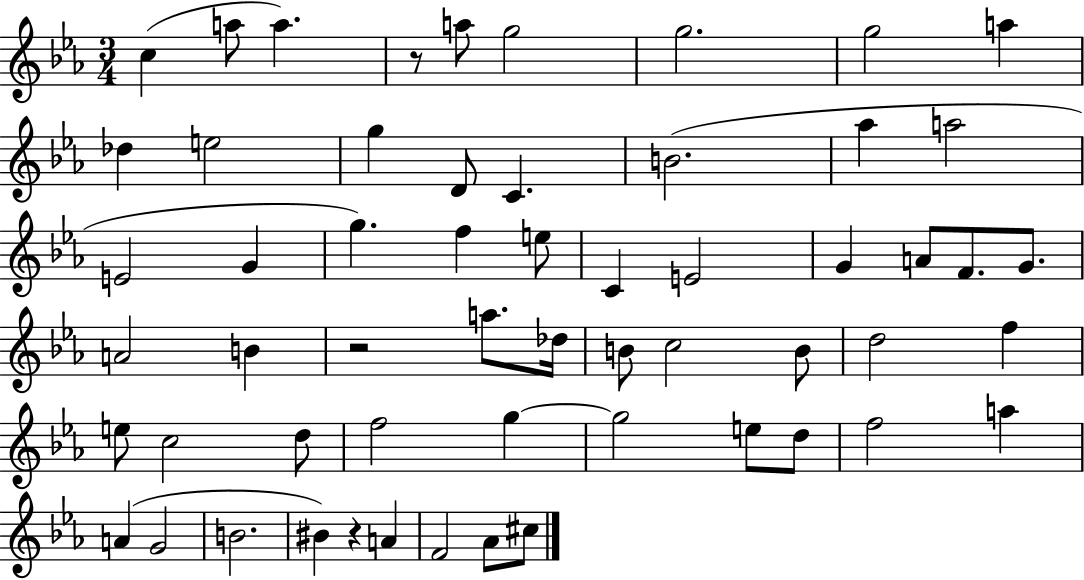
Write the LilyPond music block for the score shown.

{
  \clef treble
  \numericTimeSignature
  \time 3/4
  \key ees \major
  c''4( a''8 a''4.) | r8 a''8 g''2 | g''2. | g''2 a''4 | \break des''4 e''2 | g''4 d'8 c'4. | b'2.( | aes''4 a''2 | \break e'2 g'4 | g''4.) f''4 e''8 | c'4 e'2 | g'4 a'8 f'8. g'8. | \break a'2 b'4 | r2 a''8. des''16 | b'8 c''2 b'8 | d''2 f''4 | \break e''8 c''2 d''8 | f''2 g''4~ | g''2 e''8 d''8 | f''2 a''4 | \break a'4( g'2 | b'2. | bis'4) r4 a'4 | f'2 aes'8 cis''8 | \break \bar "|."
}